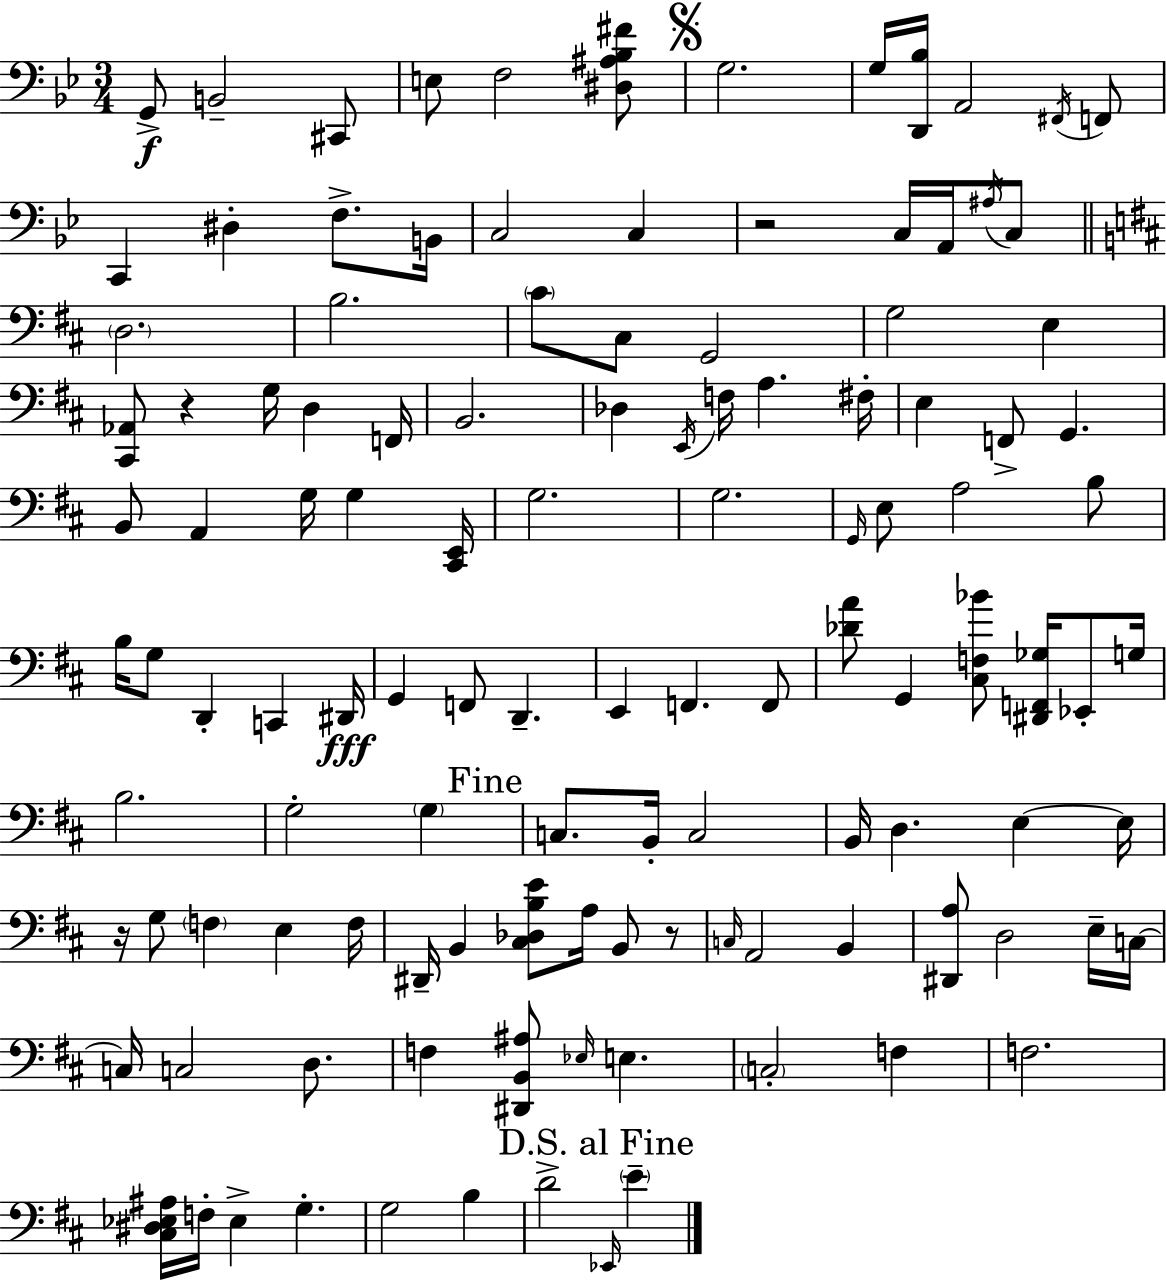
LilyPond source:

{
  \clef bass
  \numericTimeSignature
  \time 3/4
  \key g \minor
  g,8->\f b,2-- cis,8 | e8 f2 <dis ais bes fis'>8 | \mark \markup { \musicglyph "scripts.segno" } g2. | g16 <d, bes>16 a,2 \acciaccatura { fis,16 } f,8 | \break c,4 dis4-. f8.-> b,16 | c2 c4 | r2 c16 a,16 \acciaccatura { ais16 } c8 | \bar "||" \break \key b \minor \parenthesize d2. | b2. | \parenthesize cis'8 cis8 g,2 | g2 e4 | \break <cis, aes,>8 r4 g16 d4 f,16 | b,2. | des4 \acciaccatura { e,16 } f16 a4. fis16-. | e4 f,8-> g,4. | \break b,8 a,4 g16 g4 <cis, e,>16 | g2. | g2. | \grace { g,16 } e8 a2 b8 | \break b16 g8 d,4-. c,4 dis,16\fff | g,4 f,8 d,4.-- | e,4 f,4. f,8 | <des' a'>8 g,4 <cis f bes'>8 <dis, f, ges>16 ees,8-. g16 | \break b2. | g2-. \parenthesize g4 | \once \override Score.RehearsalMark.break-visibility = #begin-of-line-invisible \once \override Score.RehearsalMark.self-alignment-X = #RIGHT \mark "Fine" c8. b,16-. c2 | b,16 d4. e4~ e16 | \break r16 g8 \parenthesize f4 e4 f16 | dis,16-- b,4 <cis des b e'>8 a16 b,8 r8 | \grace { c16 } a,2 b,4 | <dis, a>8 d2 e16-- c16~ | \break c16 c2 d8. | f4 <dis, b, ais>8 \grace { ees16 } e4. | \parenthesize c2-. f4 | f2. | \break <cis dis ees ais>16 f16-. ees4-> g4.-. | g2 b4 | d'2-> \grace { ees,16 } \parenthesize e'4-- | \once \override Score.RehearsalMark.break-visibility = #begin-of-line-invisible \once \override Score.RehearsalMark.self-alignment-X = #RIGHT \mark "D.S. al Fine" \bar "|."
}